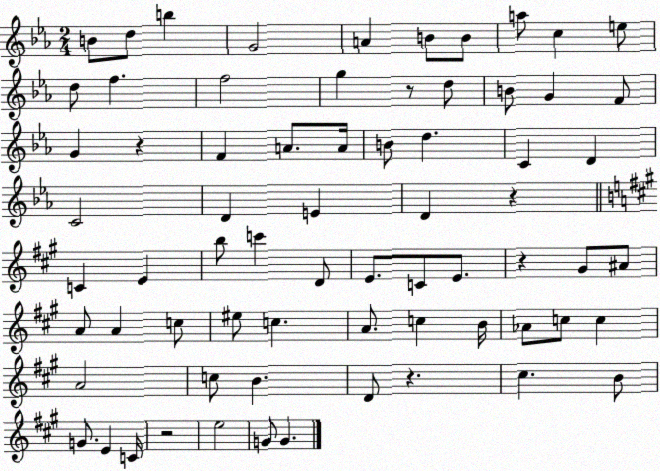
X:1
T:
M:2/4
L:1/8
K:Eb
=B d =b2 | G4 | =A2 =B =B | =a c2 =e |
d f3 | f4 | g2 z d | =B G2 F |
G2 z2 | F2 =A3/2 =A/2 | =B d3 | C2 D2 |
C4 | D2 =E2 | D2 z2 ||
K:A
=C2 E2 | b =c'2 D | E3/2 =C E3/2 | z2 G ^A |
A A2 =c | ^e =c3 | A3/2 =c2 B/2 | _A =c =c2 |
A4 | =c B3 | D z3 | c3 B |
=G3/2 E2 =C/2 | z4 | e4 | =G =G3 |]